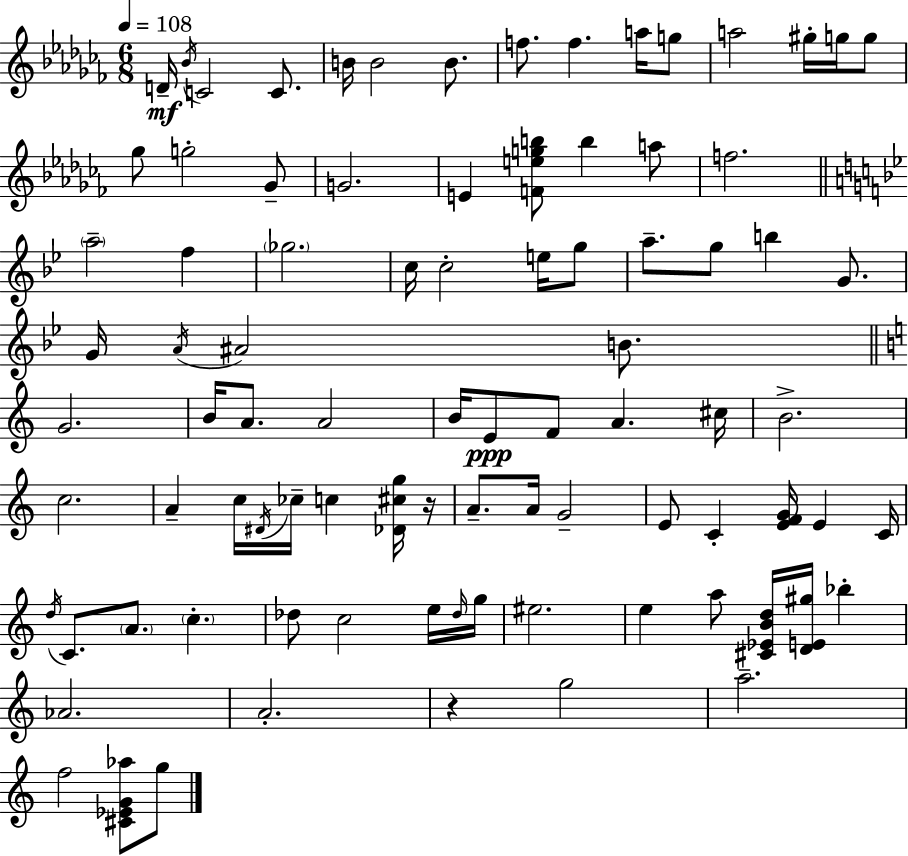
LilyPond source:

{
  \clef treble
  \numericTimeSignature
  \time 6/8
  \key aes \minor
  \tempo 4 = 108
  d'16--\mf \acciaccatura { bes'16 } c'2 c'8. | b'16 b'2 b'8. | f''8. f''4. a''16 g''8 | a''2 gis''16-. g''16 g''8 | \break ges''8 g''2-. ges'8-- | g'2. | e'4 <f' e'' g'' b''>8 b''4 a''8 | f''2. | \break \bar "||" \break \key bes \major \parenthesize a''2-- f''4 | \parenthesize ges''2. | c''16 c''2-. e''16 g''8 | a''8.-- g''8 b''4 g'8. | \break g'16 \acciaccatura { a'16 } ais'2 b'8. | \bar "||" \break \key a \minor g'2. | b'16 a'8. a'2 | b'16 e'8\ppp f'8 a'4. cis''16 | b'2.-> | \break c''2. | a'4-- c''16 \acciaccatura { dis'16 } ces''16-- c''4 <des' cis'' g''>16 r16 | a'8.-- a'16 g'2-- | e'8 c'4-. <e' f' g'>16 e'4 c'16 | \break \acciaccatura { d''16 } c'8. \parenthesize a'8. \parenthesize c''4.-. | des''8 c''2 e''16 \grace { des''16 } g''16 | eis''2. | e''4 a''8 <cis' ees' b' d''>16 <d' e' gis''>16 bes''4-. | \break aes'2. | a'2.-. | r4 g''2 | a''2.-- | \break f''2 <cis' ees' g' aes''>8 g''8 | \bar "|."
}